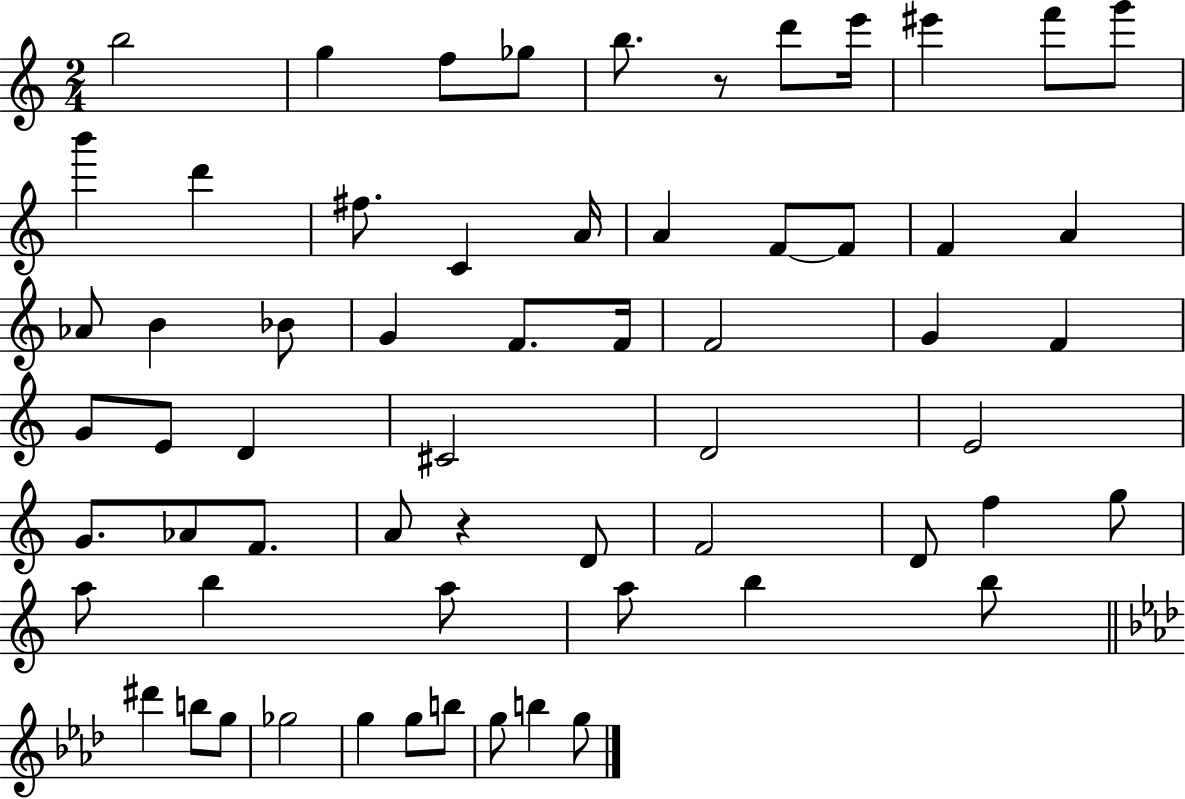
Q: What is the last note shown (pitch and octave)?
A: G5